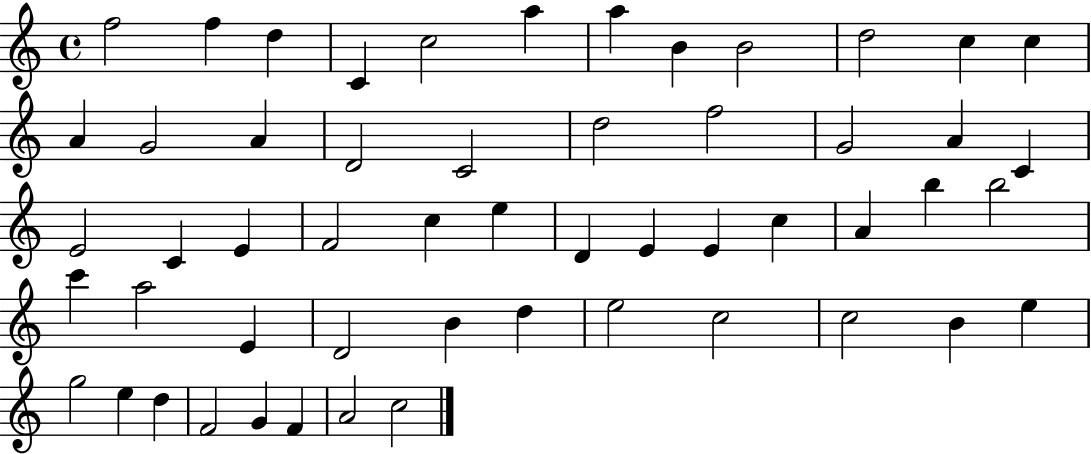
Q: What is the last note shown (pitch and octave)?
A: C5